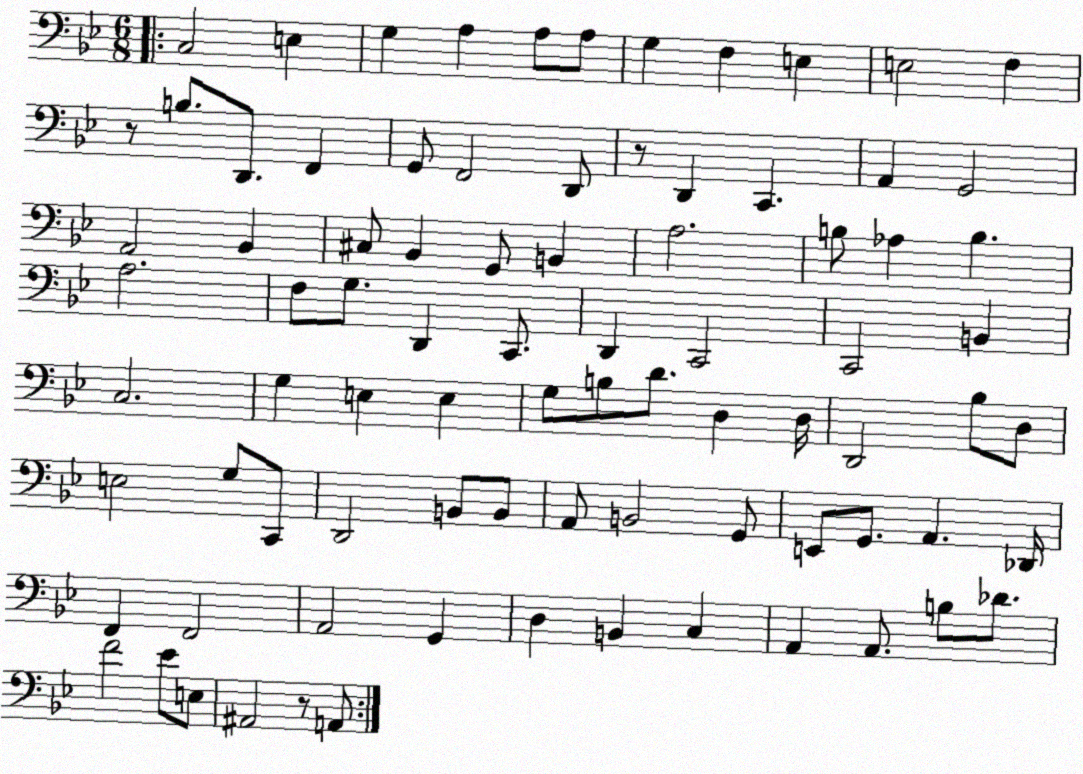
X:1
T:
M:6/8
L:1/8
K:Bb clef=bass
|: C,4 =E,2 | G,2 A,2 A, A, | G,2 F,2 =E,2 | =E,4 F,2 |
z =B,3/2 D,,3/2 F,,2 | G,, F,,4 D,, | z D,,2 C,,3 | A,,2 G,,4 |
A,,4 B,,2 | ^C, B,,2 G,, =B,,2 | A,6 | =B, _A,2 =B,3 |
A,6 | F, G,3/2 D,,2 C,,3/2 | D,,2 C,,4 | C,,4 =B,,2 |
C,6 | G,2 =E,2 =E,2 | G, =B, D3/2 D,2 D,/2 | D,,4 B, D, |
=E,4 G, C,, | D,,4 =B,, =B,, | A,, =B,,4 G,, | =E,, G,,3/2 A,,3 _D,,/2 |
F,,2 F,,4 | A,,4 G,,2 | D,2 =B,,2 C,2 | A,,2 A,,3/2 =B, _D3/2 |
F4 E =E, | ^A,,4 z =A,, :|